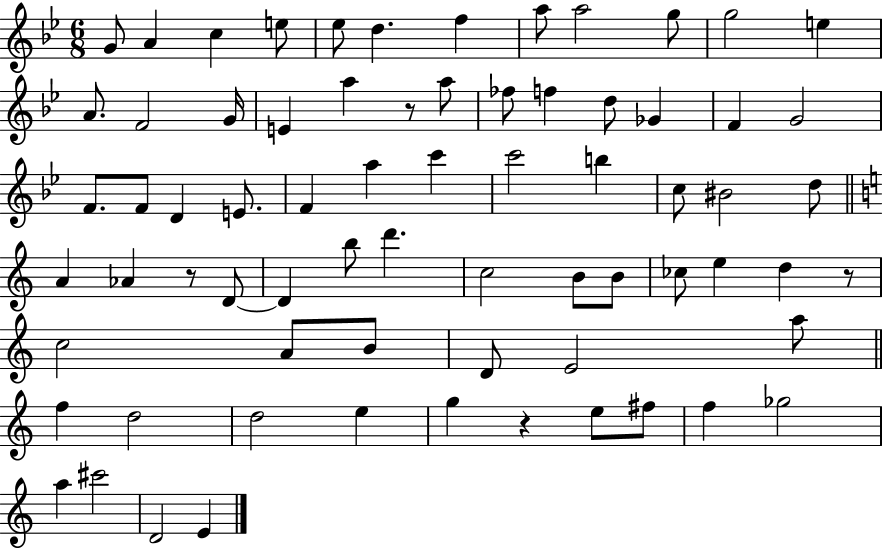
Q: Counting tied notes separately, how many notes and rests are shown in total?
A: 71